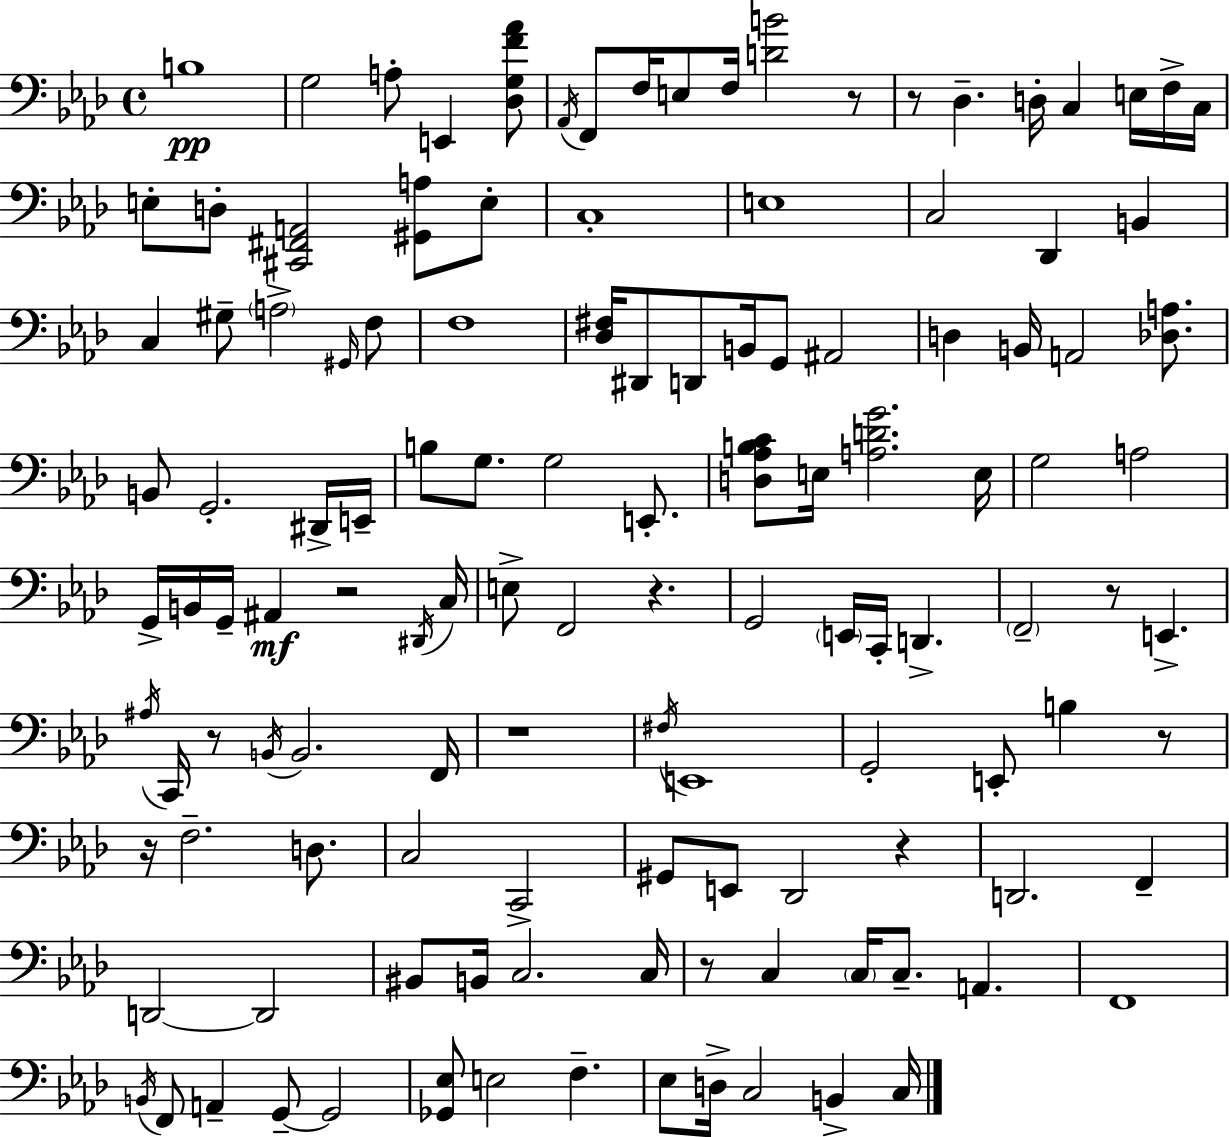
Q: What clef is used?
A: bass